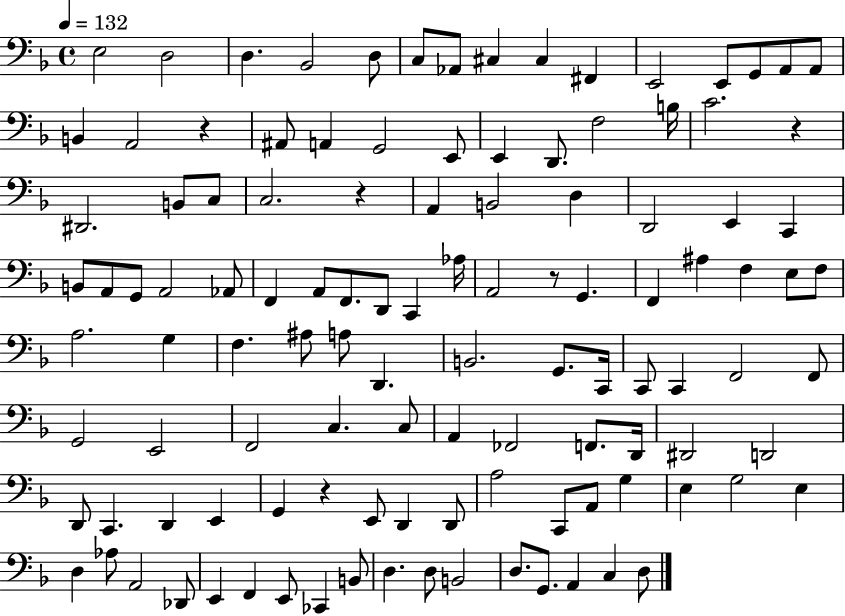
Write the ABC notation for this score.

X:1
T:
M:C
L:1/8
Q:1/4=132
K:F clef=bass
E,4 D,4 | D,3 B,,4 D, | C, _A,, ^C,2 ^C,2 ^F,,2 | E,,4 E,, G,, A,, A,, |
=B,,2 A,,4 z2 | ^A,, =A,,2 G,,4 E,, | E,,2 D,,3/2 F,4 =B,/2 | C6 z2 |
^D,,6 =B,, C, | C,6 z2 | A,,2 =B,,4 D,2 | D,,4 E,,2 C,,2 |
=B,, A,, G,, A,,4 _A,, | F,,2 A,, F,,3/2 D,, C,,2 _A,/2 | A,,4 z G,,3 | F,,2 ^A,2 F,2 E, F, |
A,6 G,2 | F,3 ^A, =A, D,,3 | =B,,6 G,,3/2 C,,/2 | C,, C,,2 F,,4 F,, |
G,,4 E,,4 | F,,4 C,3 C, | A,,2 _F,,4 =F,,3/2 D,,/2 | ^D,,4 =D,,4 |
D,, C,,3 D,,2 E,,2 | G,,2 z2 E,, D,,2 D,, | A,4 C,, A,, G,2 | E,2 G,4 E,2 |
D,2 _A, =A,,4 _D,, | E,,2 F,,2 E,, _C,,2 =B,, | D,3 D, =B,,4 | D,3/2 G,,3/2 A,,2 C,2 D, |]